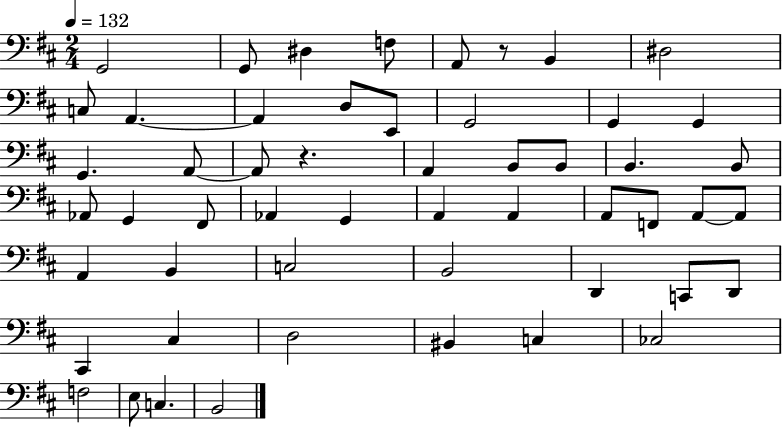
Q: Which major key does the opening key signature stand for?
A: D major